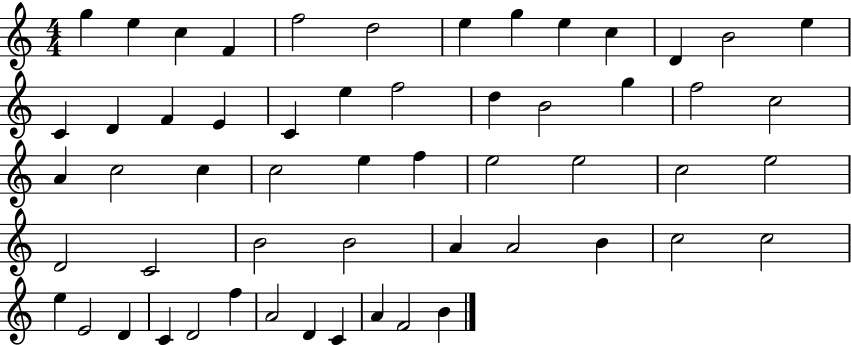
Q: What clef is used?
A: treble